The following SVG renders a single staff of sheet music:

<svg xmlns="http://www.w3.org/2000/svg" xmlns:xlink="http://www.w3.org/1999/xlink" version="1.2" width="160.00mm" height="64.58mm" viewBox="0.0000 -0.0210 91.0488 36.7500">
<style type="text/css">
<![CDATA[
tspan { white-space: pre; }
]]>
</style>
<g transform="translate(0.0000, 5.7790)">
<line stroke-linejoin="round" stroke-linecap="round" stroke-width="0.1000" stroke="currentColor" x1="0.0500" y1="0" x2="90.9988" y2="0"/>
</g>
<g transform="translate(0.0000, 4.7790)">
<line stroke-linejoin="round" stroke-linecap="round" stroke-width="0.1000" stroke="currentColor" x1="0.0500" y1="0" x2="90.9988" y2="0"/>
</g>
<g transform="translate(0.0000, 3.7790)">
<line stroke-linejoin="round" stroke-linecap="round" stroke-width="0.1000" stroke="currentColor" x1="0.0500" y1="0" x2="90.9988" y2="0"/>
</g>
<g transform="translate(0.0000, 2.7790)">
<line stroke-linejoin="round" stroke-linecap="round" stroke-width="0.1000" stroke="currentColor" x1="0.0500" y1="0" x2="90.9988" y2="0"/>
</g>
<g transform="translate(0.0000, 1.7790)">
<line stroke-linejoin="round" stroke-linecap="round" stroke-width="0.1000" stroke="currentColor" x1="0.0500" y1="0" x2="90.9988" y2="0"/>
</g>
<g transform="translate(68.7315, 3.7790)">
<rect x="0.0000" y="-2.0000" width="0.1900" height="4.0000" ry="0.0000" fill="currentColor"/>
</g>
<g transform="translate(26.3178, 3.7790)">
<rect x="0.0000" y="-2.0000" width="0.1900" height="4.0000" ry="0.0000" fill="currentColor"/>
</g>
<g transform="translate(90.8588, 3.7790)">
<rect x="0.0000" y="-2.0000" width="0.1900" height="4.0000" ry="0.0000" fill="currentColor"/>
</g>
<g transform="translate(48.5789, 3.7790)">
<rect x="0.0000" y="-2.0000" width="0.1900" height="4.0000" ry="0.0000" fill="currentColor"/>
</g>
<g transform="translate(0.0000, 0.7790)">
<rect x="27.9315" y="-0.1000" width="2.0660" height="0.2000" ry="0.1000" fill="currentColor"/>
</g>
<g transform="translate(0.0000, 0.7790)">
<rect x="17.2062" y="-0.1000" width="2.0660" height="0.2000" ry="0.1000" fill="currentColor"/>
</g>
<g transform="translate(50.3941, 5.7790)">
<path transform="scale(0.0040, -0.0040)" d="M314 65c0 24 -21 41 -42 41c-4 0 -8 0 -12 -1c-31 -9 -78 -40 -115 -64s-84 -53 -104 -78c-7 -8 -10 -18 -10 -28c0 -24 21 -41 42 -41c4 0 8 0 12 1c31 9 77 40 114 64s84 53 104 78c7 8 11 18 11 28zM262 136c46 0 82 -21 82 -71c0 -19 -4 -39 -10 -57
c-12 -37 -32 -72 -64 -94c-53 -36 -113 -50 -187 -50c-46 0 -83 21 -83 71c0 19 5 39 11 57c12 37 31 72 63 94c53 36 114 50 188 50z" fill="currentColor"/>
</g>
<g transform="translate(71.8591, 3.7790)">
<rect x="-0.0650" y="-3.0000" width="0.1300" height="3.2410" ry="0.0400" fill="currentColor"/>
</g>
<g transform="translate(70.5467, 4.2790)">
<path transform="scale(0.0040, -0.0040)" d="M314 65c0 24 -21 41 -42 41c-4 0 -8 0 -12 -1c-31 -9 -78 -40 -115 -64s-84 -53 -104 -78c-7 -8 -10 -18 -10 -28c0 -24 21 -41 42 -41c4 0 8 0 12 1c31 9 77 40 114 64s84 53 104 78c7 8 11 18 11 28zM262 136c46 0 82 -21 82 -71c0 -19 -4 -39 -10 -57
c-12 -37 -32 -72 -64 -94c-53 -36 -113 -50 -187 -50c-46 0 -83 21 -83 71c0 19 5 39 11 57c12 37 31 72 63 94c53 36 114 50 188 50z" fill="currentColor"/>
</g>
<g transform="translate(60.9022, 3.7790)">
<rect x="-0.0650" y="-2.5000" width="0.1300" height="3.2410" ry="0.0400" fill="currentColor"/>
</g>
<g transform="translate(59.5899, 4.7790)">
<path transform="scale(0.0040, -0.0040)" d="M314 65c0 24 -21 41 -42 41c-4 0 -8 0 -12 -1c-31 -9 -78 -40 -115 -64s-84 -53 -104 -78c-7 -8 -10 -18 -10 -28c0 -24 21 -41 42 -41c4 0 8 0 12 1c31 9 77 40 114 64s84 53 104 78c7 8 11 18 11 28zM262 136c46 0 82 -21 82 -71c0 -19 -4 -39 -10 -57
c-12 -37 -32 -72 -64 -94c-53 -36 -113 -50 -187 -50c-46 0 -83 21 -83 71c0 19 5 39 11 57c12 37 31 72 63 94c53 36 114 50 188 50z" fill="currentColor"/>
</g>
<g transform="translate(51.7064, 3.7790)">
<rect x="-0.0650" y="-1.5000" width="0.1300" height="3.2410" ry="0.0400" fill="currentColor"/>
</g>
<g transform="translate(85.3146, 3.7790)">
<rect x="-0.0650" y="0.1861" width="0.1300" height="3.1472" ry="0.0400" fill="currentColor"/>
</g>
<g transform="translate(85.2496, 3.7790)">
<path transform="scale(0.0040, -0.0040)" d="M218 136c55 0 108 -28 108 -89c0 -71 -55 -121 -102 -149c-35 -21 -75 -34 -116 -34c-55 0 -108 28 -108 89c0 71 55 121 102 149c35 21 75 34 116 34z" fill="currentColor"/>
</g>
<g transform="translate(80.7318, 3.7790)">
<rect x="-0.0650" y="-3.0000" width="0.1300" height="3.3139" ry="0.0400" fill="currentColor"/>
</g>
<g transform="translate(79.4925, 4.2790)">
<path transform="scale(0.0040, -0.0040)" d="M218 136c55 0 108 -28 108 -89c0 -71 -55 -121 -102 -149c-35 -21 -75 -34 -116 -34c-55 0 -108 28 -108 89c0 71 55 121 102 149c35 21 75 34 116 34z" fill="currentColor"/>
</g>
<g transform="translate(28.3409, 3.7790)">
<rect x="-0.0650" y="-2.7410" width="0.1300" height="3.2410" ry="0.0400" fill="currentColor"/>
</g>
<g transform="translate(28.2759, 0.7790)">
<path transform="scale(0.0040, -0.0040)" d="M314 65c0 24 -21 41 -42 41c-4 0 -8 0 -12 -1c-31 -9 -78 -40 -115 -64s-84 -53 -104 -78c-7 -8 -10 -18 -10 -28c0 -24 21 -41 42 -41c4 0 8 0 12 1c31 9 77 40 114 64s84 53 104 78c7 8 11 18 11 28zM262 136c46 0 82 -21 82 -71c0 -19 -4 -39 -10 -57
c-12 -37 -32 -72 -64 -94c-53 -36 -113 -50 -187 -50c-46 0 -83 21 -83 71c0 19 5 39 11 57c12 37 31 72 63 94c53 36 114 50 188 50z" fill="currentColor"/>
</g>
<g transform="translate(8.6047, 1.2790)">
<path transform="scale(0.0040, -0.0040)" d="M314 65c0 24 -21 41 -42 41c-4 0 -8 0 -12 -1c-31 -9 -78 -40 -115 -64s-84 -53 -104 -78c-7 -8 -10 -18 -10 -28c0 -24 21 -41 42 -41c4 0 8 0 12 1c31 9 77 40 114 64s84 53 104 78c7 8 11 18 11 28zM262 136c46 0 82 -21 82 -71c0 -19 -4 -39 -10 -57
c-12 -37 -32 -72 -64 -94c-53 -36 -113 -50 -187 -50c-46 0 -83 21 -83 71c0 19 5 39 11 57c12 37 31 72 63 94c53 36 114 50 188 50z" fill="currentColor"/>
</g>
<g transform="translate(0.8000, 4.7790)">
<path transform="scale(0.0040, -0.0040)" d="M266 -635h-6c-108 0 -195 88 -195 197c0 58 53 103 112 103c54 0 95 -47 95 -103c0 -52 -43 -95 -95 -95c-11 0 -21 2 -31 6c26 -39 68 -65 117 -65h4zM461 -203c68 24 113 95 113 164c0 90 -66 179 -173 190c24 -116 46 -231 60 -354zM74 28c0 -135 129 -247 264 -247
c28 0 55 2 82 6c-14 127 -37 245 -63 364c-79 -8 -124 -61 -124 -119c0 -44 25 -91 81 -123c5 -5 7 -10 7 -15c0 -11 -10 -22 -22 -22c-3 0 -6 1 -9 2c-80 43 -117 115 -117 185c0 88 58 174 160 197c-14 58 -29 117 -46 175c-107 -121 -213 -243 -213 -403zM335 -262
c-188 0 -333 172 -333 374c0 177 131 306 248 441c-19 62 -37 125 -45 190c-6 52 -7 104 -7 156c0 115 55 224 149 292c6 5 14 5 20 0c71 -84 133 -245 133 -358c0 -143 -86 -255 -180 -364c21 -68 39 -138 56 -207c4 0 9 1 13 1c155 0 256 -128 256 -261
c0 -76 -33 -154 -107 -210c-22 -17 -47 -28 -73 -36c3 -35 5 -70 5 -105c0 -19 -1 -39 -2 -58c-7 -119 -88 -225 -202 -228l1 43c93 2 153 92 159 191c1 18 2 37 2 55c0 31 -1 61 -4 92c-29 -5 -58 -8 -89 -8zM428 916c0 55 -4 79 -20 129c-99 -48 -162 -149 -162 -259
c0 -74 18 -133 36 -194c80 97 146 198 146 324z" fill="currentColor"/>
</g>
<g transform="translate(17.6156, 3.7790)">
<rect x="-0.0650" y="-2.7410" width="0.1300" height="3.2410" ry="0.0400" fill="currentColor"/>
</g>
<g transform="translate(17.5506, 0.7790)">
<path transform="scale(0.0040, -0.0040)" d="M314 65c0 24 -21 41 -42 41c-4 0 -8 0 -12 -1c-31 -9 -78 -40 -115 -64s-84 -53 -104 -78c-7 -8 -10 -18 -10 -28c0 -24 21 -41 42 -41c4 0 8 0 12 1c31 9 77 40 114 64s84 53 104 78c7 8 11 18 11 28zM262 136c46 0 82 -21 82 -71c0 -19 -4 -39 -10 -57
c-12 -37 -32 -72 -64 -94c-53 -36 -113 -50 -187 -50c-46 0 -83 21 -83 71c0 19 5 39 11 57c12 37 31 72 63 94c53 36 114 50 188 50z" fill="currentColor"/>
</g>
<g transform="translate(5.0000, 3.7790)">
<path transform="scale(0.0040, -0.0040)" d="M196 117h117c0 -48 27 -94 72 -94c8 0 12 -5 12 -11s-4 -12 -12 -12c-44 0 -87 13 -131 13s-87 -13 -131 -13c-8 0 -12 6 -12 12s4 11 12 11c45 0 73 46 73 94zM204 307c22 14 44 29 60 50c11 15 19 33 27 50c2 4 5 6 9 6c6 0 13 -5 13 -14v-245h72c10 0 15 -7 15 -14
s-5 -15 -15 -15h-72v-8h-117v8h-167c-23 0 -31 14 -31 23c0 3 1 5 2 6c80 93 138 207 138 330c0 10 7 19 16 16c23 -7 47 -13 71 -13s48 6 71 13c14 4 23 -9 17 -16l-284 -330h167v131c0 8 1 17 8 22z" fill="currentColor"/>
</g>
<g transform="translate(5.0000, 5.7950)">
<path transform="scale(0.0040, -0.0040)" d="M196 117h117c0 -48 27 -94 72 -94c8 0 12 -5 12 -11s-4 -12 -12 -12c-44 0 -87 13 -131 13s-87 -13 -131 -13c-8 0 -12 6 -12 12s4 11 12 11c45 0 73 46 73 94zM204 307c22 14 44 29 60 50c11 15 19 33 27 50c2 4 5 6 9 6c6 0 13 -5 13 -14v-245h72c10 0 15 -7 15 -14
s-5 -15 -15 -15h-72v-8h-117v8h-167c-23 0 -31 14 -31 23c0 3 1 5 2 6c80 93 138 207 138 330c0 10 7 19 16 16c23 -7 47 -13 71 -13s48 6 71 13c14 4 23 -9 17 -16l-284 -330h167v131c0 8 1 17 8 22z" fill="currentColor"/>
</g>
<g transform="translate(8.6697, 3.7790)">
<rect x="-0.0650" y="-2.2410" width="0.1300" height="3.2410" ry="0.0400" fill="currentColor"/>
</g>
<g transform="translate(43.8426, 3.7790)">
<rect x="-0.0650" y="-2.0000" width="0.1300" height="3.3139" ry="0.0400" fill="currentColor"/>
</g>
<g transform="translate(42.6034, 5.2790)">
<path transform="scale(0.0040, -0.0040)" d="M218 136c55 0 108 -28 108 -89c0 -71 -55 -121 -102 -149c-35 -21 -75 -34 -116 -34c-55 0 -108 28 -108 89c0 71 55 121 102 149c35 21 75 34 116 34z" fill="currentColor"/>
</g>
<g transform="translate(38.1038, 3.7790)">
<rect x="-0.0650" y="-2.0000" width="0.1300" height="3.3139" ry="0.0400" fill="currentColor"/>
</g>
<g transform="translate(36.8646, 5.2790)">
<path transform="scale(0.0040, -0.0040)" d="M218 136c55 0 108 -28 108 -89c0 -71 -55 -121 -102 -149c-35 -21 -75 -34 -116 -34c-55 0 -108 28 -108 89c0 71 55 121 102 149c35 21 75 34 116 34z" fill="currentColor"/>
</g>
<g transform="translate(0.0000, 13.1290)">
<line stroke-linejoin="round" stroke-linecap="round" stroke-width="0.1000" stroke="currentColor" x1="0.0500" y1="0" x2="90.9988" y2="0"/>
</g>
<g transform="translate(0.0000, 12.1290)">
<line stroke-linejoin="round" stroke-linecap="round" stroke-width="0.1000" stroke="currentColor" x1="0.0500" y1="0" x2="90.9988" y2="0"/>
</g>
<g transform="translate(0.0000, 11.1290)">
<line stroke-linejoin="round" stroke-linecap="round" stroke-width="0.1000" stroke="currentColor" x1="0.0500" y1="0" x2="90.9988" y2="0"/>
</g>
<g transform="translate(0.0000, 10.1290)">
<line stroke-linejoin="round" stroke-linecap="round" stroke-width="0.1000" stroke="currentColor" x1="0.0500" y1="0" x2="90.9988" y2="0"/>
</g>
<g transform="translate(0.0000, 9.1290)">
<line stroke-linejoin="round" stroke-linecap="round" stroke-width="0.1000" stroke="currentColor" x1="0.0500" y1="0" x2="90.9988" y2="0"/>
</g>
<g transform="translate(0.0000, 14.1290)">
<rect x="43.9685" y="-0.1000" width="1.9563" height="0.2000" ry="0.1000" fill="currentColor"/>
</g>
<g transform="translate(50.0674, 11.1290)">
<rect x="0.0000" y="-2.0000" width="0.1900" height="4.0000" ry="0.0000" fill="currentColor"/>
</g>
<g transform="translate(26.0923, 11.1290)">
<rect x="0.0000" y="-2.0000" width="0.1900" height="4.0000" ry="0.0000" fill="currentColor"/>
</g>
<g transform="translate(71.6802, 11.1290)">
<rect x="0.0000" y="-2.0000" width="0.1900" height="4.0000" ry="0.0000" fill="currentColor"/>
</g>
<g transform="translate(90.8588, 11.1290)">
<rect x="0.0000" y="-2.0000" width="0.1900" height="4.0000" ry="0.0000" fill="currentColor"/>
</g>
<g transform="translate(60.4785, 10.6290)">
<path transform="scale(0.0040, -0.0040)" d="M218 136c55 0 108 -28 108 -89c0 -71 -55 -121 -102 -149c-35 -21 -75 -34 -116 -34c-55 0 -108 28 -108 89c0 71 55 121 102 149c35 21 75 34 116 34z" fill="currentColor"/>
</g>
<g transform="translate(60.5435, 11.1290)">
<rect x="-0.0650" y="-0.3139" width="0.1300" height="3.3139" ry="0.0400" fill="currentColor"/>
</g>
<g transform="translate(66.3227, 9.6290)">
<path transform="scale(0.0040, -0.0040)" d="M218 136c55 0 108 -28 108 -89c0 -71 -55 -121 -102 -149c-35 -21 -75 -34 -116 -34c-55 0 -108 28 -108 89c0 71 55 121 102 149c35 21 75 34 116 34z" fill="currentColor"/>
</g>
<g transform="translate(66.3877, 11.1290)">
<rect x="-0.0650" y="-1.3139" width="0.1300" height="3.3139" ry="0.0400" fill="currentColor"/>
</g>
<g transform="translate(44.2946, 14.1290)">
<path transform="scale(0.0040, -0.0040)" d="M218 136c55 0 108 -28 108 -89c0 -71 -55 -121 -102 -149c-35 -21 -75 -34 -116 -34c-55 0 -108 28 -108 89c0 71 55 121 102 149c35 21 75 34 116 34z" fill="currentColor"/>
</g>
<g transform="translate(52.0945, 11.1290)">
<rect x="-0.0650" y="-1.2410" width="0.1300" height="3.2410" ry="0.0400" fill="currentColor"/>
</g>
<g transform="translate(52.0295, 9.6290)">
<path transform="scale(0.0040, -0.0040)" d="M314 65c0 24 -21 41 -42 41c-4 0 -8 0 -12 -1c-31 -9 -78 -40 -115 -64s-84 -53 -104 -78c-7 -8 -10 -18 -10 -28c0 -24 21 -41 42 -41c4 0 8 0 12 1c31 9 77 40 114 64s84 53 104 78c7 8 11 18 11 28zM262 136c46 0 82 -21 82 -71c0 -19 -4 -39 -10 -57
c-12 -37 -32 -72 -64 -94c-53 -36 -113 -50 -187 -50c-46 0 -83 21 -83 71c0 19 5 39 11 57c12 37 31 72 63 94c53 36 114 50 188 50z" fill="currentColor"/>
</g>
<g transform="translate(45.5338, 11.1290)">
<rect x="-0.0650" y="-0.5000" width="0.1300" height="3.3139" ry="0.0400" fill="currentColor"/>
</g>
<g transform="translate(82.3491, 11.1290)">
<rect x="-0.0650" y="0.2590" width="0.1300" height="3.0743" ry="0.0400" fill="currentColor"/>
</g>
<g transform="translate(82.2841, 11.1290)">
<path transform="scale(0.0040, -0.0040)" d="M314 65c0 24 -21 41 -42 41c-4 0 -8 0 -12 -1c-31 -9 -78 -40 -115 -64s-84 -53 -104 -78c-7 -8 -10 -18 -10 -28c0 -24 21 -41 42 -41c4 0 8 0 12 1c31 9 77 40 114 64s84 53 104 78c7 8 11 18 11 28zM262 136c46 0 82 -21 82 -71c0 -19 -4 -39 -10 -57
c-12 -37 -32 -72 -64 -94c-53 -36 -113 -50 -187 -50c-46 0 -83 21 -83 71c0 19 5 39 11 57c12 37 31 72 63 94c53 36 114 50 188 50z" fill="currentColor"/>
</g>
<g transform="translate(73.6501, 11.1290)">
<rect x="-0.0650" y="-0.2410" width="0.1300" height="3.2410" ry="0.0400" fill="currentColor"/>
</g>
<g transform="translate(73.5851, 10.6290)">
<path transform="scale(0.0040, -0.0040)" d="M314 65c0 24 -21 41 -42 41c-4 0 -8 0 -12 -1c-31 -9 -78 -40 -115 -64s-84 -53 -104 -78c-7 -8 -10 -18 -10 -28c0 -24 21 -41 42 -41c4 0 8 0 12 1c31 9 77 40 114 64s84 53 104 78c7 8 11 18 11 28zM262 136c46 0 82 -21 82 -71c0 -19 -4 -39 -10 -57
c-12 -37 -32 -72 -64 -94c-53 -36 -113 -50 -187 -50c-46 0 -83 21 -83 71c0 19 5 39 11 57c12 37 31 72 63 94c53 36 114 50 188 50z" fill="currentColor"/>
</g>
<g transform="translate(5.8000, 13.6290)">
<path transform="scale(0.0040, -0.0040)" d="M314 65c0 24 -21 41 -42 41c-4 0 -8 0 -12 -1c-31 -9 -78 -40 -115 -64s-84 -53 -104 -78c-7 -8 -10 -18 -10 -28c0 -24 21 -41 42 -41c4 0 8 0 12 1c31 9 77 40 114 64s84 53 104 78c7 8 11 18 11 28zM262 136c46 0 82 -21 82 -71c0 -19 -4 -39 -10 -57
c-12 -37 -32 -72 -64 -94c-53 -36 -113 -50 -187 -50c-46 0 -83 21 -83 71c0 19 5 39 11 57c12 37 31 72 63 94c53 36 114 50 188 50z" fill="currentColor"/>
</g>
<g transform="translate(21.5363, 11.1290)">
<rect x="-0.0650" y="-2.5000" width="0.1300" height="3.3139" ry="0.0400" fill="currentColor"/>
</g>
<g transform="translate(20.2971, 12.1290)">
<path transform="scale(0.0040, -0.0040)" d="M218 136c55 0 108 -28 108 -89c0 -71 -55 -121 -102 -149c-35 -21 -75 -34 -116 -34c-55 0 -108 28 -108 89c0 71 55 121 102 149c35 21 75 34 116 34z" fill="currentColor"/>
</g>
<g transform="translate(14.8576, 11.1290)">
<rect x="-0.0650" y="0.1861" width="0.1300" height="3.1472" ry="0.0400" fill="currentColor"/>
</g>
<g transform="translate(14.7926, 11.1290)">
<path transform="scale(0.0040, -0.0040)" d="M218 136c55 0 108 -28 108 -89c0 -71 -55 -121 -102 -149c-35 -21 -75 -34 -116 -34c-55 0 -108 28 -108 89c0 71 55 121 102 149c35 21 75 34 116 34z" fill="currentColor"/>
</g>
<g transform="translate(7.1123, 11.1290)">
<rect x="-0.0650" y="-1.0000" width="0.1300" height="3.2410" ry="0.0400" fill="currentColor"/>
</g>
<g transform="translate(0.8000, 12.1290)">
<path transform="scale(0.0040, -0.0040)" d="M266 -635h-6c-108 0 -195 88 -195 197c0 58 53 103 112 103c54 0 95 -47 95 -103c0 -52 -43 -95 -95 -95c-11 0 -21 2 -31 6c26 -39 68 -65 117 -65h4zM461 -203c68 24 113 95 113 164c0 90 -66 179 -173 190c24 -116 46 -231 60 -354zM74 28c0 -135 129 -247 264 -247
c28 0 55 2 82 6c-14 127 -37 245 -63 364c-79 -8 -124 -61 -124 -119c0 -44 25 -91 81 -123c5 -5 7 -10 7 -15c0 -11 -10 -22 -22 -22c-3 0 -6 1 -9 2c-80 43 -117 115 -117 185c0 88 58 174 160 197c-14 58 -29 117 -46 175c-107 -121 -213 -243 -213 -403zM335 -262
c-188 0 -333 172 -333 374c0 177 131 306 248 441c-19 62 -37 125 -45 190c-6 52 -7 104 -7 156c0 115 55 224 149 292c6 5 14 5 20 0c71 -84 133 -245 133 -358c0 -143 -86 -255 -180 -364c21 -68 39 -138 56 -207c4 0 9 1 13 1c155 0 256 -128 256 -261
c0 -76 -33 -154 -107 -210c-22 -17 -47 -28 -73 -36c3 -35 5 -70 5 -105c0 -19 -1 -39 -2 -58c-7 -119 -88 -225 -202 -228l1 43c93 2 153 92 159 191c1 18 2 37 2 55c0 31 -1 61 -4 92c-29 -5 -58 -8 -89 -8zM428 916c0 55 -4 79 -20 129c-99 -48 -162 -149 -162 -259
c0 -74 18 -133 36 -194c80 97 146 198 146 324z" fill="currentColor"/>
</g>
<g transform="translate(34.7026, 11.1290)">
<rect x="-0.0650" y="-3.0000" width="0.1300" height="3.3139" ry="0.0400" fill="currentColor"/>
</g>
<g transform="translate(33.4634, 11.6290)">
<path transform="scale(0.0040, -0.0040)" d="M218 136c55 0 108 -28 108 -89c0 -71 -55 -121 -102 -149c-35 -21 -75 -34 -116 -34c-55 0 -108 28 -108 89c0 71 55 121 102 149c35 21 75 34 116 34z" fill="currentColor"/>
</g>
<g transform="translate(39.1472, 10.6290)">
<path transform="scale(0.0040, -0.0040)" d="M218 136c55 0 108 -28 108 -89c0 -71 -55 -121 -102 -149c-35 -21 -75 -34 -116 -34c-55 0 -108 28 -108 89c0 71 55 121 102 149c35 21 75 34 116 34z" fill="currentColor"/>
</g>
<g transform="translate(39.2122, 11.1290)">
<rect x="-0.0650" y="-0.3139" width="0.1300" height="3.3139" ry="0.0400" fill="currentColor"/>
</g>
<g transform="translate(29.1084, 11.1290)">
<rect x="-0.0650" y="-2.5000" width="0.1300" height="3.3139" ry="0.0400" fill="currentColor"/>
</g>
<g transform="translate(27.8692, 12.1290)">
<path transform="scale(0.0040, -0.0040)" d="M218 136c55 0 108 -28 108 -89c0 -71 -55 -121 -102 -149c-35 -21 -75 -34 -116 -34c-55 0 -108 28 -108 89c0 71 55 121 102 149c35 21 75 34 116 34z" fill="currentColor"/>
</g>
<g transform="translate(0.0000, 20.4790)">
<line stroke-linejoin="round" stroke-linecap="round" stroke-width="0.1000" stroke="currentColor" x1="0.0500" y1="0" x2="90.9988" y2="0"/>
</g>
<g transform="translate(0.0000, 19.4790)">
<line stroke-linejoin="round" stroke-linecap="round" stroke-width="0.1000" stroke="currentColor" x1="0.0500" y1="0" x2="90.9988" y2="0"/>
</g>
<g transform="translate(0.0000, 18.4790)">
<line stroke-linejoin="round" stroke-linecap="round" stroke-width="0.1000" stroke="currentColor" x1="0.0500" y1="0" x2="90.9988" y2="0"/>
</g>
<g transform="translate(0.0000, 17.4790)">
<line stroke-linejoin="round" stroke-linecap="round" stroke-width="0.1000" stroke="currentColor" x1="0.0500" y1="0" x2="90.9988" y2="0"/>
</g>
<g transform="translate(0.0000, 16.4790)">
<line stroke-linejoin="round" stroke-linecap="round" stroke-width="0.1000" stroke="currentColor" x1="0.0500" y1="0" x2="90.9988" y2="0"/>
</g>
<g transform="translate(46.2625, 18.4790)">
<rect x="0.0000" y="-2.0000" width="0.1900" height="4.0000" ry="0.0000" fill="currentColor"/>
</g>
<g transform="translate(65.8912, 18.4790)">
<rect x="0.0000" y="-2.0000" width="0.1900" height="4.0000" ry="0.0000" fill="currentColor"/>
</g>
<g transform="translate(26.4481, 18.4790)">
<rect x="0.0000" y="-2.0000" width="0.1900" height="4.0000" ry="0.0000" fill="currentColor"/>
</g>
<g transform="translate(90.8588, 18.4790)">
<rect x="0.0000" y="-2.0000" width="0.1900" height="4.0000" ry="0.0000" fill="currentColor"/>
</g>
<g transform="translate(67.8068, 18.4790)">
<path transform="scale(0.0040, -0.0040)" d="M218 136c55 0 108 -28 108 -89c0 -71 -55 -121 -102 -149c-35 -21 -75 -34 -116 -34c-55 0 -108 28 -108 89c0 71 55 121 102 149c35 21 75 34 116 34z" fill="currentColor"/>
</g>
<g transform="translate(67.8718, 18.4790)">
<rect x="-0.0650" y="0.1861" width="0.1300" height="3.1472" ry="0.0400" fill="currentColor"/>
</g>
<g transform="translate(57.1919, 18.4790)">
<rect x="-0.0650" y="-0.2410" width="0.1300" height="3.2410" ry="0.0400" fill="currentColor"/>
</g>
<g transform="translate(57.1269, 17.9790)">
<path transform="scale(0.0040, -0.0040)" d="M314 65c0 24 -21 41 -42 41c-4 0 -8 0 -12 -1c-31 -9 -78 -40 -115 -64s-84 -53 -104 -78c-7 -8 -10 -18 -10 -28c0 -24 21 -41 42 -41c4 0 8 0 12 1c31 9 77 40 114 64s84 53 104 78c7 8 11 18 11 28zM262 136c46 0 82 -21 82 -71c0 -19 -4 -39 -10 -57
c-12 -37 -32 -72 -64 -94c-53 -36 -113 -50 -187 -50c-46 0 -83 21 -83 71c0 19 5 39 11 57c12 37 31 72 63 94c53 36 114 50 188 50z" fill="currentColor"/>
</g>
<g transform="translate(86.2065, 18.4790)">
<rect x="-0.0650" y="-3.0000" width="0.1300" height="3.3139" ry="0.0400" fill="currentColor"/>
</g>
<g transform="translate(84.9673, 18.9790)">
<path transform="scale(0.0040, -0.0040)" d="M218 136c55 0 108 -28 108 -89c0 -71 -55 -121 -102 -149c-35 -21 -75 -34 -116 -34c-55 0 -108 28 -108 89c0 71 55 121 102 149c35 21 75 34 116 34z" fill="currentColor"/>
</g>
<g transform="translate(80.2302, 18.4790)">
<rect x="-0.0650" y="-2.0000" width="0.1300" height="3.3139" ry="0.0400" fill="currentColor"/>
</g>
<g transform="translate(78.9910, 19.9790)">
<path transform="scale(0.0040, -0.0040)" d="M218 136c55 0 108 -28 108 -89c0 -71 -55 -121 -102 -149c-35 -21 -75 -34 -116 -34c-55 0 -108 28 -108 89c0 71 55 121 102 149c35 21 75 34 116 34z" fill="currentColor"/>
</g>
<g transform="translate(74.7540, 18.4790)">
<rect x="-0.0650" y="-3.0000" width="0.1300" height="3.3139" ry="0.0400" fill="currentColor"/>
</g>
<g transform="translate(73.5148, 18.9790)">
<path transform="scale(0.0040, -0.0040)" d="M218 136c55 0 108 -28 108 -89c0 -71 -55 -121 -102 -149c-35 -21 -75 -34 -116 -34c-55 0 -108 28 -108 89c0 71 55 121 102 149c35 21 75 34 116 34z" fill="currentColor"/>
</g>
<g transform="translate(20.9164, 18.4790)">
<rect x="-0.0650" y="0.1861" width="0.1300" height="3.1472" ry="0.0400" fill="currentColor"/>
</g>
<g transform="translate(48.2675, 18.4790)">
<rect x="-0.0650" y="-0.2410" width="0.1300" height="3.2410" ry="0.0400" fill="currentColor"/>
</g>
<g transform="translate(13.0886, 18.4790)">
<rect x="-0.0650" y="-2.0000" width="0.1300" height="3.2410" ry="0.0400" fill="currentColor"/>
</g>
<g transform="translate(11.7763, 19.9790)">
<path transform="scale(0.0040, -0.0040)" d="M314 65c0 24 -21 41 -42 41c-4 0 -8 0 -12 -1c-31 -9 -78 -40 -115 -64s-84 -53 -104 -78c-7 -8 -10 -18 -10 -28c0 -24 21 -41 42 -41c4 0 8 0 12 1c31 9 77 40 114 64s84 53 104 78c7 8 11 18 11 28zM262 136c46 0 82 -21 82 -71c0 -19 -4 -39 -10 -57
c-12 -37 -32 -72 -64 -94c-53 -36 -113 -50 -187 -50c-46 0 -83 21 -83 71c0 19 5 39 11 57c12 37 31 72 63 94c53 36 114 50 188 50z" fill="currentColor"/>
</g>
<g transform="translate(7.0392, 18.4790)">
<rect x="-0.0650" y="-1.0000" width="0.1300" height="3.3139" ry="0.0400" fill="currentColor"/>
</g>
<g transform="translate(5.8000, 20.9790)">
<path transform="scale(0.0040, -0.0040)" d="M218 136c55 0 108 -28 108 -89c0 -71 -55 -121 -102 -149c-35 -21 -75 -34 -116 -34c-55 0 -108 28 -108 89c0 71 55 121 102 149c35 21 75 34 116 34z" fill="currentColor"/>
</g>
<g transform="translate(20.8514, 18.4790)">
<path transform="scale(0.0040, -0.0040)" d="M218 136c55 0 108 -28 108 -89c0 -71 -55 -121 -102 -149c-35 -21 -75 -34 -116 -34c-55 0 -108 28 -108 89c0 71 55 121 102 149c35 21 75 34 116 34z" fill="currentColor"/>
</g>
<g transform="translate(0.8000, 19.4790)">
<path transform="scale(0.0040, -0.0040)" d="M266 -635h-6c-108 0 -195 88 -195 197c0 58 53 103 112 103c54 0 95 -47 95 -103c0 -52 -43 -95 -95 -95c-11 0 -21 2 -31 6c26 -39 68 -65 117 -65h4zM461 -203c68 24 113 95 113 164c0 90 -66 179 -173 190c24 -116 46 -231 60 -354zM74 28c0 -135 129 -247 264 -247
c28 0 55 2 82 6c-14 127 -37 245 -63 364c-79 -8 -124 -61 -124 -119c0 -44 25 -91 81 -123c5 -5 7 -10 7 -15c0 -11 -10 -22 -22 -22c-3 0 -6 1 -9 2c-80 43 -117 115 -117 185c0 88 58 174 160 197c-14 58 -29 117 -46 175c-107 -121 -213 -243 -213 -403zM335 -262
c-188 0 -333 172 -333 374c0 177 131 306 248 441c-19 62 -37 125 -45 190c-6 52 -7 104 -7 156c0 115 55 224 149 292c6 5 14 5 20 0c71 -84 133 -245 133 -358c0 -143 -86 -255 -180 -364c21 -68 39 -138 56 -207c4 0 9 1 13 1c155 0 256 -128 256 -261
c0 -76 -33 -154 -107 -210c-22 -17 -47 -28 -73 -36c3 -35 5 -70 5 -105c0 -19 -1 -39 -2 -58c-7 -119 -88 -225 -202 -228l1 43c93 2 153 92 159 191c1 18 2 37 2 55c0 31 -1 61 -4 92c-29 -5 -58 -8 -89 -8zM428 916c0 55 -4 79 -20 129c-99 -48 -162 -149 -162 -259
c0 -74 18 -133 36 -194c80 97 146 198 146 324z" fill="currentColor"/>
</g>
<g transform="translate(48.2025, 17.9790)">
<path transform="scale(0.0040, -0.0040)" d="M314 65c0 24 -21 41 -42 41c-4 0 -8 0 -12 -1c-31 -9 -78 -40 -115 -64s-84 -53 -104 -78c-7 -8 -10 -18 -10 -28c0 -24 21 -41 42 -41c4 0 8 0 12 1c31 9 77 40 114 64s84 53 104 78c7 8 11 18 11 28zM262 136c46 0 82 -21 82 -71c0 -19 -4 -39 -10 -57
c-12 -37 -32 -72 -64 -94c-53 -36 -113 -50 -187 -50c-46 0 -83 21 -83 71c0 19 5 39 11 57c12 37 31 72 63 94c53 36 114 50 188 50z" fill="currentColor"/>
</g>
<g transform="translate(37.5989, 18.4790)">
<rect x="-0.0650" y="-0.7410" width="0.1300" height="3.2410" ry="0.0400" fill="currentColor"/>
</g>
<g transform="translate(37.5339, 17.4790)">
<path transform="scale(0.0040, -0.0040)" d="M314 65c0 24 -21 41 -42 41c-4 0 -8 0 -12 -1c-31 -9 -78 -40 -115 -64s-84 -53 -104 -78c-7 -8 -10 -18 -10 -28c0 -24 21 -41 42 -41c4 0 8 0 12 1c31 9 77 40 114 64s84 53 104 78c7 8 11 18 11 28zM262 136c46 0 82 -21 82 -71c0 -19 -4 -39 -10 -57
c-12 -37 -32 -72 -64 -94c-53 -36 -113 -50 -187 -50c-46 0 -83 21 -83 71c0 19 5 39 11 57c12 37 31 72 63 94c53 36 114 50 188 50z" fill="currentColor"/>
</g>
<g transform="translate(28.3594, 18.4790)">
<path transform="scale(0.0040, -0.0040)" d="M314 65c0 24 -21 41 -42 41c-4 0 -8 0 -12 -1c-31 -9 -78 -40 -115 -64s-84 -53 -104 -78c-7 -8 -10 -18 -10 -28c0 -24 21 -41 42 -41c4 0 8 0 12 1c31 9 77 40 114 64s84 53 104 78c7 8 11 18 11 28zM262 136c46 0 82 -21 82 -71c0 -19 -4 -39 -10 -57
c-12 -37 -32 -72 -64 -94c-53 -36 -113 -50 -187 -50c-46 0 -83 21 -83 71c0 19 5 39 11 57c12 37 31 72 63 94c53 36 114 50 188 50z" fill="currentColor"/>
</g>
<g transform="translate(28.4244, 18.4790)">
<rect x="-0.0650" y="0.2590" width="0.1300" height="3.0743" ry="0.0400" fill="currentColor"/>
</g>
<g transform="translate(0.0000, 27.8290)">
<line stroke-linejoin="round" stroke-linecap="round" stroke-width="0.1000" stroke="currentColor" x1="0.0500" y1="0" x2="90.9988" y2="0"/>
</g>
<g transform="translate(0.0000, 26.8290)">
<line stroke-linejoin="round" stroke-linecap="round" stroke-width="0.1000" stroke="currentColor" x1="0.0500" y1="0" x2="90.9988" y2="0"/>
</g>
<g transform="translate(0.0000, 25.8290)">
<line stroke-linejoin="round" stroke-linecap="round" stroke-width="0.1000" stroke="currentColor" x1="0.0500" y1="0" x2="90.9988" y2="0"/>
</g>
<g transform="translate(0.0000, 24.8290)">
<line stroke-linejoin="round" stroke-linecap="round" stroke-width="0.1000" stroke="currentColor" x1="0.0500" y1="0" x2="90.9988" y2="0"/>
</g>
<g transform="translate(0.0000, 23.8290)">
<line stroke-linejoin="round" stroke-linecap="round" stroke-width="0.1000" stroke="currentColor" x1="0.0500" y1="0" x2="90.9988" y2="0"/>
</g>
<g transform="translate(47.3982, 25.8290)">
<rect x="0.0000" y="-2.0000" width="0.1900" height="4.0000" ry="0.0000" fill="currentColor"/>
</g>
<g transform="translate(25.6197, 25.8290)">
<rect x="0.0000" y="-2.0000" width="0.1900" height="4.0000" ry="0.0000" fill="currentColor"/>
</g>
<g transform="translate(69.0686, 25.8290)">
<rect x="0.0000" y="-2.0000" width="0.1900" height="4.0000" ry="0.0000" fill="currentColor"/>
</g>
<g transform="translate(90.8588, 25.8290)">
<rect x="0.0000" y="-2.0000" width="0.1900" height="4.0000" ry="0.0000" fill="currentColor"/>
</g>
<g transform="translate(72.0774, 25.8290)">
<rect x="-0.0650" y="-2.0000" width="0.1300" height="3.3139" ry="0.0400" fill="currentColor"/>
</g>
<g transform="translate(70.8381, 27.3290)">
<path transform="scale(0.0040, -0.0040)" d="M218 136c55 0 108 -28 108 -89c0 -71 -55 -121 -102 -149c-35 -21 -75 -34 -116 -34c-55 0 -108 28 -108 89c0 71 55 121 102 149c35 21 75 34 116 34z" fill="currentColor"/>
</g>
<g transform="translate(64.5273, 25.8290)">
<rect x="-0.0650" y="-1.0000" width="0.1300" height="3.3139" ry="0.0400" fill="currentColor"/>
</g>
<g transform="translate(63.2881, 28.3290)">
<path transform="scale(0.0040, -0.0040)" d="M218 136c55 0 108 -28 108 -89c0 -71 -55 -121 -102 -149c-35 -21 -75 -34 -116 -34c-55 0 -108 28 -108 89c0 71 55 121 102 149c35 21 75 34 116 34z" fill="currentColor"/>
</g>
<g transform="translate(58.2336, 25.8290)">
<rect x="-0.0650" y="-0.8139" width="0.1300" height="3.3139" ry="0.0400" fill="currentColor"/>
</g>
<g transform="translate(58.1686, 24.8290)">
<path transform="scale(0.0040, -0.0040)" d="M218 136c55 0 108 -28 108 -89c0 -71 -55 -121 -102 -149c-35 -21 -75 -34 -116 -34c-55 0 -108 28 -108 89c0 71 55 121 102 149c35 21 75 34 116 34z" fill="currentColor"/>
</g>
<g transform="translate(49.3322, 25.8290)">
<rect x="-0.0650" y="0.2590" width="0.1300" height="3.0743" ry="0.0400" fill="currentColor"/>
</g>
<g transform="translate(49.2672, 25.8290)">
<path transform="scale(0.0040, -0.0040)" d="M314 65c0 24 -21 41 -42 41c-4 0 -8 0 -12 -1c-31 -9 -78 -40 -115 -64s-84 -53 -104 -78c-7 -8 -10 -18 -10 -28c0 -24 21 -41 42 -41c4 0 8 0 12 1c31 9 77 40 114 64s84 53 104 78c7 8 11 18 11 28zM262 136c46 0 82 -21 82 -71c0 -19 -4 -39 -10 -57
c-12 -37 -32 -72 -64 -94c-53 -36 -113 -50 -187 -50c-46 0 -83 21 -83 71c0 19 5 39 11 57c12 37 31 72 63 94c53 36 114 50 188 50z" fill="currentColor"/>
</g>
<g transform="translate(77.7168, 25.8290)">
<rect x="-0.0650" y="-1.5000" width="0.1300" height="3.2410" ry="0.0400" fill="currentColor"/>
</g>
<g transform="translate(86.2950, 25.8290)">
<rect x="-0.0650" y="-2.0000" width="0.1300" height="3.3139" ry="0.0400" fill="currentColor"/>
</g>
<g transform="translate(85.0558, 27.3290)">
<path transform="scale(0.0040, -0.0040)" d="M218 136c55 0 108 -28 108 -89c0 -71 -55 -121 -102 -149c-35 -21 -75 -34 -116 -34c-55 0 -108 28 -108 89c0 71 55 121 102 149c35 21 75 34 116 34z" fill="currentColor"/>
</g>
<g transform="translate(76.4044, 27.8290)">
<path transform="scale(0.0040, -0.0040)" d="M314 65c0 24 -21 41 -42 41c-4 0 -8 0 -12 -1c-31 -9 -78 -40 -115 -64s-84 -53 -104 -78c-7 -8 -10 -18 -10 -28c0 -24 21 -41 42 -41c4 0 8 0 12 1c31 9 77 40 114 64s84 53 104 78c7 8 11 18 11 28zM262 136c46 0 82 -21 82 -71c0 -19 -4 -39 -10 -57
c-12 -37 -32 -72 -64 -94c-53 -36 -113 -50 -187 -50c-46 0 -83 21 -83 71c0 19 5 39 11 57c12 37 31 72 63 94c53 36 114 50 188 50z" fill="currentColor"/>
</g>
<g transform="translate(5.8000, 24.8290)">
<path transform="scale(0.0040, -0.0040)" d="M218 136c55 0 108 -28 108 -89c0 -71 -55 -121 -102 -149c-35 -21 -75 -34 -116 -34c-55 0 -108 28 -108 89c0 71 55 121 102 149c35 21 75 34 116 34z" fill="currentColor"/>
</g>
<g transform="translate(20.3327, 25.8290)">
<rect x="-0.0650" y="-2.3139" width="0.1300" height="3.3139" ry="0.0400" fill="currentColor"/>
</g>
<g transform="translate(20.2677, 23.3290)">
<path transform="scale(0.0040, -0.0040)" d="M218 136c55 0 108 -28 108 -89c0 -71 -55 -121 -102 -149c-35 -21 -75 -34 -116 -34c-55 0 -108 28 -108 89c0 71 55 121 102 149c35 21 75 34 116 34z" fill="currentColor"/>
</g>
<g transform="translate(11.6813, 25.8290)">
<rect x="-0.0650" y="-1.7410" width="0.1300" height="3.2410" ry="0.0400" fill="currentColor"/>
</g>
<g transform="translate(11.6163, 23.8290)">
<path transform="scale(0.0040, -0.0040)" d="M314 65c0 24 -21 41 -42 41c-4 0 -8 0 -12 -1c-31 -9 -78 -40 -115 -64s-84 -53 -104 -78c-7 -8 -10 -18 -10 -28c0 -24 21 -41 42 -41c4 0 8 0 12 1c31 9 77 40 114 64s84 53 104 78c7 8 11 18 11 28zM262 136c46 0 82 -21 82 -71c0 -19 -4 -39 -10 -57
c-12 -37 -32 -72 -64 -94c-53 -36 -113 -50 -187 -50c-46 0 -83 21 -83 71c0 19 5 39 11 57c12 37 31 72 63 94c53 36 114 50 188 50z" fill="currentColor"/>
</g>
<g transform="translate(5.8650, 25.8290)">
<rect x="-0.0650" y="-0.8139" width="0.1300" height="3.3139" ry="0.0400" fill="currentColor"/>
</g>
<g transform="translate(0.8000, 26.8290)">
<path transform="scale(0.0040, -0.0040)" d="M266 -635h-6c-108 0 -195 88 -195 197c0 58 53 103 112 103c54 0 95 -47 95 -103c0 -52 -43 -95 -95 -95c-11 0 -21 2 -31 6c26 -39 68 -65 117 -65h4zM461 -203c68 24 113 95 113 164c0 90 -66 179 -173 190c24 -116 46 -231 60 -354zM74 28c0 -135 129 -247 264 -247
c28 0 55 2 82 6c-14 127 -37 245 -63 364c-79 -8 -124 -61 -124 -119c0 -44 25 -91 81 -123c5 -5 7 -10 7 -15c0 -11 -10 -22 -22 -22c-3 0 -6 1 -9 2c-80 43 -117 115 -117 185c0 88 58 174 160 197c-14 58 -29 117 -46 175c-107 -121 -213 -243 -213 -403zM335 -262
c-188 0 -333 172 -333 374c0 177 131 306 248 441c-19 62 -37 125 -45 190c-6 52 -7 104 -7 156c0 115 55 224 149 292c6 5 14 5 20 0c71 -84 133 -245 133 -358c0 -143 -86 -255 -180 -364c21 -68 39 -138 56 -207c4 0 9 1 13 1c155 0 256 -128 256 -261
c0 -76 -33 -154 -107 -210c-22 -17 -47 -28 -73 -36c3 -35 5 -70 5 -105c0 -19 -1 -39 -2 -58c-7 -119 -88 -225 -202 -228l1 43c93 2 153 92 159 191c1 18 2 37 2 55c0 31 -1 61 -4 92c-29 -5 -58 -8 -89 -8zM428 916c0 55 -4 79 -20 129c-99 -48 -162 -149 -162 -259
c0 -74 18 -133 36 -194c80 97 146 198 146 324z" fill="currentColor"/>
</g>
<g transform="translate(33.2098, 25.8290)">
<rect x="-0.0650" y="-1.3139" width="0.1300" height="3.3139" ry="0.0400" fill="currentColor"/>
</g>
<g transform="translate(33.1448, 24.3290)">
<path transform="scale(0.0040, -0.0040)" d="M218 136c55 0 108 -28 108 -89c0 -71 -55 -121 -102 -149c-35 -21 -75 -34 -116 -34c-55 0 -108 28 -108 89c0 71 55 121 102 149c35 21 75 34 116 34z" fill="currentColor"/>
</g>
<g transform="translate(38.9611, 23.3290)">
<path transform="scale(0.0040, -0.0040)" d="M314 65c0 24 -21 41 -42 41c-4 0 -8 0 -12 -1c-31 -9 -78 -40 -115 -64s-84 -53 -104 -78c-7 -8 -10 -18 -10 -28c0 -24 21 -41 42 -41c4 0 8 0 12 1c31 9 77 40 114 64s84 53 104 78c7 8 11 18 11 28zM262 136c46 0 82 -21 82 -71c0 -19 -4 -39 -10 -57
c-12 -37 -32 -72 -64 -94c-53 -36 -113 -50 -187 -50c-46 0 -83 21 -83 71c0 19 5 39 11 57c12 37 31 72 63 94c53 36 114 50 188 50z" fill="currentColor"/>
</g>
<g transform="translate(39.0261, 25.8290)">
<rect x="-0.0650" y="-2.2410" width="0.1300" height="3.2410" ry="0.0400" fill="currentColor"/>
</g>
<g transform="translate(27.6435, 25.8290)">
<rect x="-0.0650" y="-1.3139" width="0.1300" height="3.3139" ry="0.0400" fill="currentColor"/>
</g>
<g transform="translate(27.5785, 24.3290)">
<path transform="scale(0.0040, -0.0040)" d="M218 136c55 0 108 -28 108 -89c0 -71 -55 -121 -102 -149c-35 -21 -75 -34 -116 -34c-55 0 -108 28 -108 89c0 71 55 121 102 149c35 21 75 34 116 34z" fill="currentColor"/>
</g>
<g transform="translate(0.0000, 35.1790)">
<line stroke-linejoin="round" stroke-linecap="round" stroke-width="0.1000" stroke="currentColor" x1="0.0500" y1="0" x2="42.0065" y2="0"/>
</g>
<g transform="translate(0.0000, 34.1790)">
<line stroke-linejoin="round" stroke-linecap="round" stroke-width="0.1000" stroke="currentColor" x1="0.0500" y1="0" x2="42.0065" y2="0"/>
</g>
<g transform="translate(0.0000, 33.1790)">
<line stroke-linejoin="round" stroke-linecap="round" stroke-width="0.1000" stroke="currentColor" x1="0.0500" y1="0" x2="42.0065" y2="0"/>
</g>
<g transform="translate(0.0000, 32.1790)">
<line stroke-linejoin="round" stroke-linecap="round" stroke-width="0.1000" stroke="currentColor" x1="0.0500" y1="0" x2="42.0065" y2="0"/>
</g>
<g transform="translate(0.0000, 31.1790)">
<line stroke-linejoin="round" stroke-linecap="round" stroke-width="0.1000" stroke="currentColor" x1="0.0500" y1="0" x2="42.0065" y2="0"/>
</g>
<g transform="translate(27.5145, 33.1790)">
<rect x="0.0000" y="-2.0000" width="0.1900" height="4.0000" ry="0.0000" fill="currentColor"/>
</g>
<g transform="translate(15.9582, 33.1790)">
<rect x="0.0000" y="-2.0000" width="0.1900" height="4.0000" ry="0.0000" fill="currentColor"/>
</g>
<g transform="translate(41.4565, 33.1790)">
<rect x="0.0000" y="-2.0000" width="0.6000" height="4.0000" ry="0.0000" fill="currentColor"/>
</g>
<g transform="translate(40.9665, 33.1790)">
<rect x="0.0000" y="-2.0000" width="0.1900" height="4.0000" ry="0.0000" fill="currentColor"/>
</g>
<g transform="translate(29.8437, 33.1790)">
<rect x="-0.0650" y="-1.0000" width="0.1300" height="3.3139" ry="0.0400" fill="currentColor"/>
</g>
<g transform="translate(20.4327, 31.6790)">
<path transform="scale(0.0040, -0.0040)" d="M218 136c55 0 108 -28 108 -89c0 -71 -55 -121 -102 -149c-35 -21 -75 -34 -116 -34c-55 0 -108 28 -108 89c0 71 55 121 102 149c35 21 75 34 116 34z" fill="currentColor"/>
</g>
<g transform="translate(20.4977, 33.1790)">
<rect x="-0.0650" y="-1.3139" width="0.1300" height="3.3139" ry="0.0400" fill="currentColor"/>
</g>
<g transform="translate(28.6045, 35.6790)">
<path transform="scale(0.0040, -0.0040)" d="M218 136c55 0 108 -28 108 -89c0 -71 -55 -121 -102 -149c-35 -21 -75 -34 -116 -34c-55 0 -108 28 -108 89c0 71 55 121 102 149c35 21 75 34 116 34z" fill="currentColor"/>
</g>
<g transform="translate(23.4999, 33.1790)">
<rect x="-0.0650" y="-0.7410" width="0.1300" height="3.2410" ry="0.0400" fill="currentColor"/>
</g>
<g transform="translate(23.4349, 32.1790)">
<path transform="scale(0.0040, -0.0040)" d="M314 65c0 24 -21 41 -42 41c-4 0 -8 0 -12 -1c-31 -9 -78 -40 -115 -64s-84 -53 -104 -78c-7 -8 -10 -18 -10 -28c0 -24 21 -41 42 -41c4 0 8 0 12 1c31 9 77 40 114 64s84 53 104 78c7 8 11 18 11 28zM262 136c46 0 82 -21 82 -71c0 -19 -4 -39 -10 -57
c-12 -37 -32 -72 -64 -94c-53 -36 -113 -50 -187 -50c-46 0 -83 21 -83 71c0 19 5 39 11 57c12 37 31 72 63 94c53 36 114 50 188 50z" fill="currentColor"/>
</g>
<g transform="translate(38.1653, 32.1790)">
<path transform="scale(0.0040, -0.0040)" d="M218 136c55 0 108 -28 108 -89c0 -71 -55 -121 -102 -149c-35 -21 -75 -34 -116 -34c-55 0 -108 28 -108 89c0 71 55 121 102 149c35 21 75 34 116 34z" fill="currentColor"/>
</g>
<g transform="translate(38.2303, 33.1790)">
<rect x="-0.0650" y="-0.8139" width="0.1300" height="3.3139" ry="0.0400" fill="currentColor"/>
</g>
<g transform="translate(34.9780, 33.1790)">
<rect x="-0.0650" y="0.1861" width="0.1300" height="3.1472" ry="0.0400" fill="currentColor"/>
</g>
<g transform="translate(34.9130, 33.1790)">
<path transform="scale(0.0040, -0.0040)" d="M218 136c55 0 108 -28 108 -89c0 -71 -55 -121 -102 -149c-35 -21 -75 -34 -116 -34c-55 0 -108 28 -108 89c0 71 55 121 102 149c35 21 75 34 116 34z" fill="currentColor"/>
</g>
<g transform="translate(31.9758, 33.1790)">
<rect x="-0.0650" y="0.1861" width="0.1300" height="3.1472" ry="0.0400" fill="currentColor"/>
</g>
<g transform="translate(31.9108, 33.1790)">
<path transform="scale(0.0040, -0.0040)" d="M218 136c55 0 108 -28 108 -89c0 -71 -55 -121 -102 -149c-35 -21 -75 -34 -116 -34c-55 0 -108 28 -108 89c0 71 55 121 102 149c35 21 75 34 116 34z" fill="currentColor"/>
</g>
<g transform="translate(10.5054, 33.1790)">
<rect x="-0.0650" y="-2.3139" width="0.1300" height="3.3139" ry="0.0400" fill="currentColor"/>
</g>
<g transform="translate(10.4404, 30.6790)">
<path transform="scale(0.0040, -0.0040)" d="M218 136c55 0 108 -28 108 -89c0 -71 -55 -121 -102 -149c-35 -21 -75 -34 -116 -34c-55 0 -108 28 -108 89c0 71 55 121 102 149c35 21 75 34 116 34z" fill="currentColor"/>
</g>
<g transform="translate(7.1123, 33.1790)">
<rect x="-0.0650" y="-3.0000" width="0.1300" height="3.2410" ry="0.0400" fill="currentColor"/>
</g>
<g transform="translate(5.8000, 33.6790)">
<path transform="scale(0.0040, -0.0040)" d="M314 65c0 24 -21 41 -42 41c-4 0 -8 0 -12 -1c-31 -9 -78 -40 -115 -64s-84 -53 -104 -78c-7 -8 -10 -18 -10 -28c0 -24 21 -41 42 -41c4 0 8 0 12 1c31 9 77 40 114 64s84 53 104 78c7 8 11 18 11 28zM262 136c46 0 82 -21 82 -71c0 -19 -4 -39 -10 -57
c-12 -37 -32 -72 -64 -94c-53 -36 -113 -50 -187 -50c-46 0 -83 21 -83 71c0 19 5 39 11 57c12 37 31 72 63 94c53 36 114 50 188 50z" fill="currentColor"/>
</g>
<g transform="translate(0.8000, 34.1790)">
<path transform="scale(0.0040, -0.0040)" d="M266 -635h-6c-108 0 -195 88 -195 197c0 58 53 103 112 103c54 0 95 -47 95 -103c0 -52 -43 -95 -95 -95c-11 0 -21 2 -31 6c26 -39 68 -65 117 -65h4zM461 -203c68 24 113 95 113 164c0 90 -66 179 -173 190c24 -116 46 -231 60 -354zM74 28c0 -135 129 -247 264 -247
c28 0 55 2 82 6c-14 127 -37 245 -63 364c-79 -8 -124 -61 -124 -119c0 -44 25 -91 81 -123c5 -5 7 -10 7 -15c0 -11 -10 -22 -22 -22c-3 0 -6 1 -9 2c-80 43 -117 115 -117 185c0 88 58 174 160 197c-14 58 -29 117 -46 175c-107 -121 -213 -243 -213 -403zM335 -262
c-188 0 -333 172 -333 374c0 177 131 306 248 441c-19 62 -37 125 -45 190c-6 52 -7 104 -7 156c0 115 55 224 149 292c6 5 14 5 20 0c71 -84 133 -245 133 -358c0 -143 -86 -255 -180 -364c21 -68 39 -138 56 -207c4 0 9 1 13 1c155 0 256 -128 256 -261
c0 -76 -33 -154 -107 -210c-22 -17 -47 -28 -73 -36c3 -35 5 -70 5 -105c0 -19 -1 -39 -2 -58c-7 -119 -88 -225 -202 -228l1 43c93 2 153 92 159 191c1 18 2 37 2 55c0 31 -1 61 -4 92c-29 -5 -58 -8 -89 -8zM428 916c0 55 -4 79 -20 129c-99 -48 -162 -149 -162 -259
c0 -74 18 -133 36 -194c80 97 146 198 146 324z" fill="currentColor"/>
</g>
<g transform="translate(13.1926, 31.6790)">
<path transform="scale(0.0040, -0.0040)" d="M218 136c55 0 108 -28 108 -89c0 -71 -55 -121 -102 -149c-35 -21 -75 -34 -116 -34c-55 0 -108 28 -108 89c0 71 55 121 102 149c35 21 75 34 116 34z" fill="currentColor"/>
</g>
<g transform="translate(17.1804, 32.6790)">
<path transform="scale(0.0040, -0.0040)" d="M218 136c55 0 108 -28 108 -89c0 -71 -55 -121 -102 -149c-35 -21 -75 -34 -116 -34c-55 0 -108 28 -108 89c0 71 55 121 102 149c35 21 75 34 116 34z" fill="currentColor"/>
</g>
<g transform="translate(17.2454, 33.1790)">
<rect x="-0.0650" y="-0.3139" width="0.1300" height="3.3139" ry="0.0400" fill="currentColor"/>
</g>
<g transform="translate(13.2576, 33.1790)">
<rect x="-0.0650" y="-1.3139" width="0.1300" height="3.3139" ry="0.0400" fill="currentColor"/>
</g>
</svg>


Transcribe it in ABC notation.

X:1
T:
M:4/4
L:1/8
K:C
g4 a4 | a4 F2 F2 | E4 G4 | A4 A2 B2 |
D4 B2 G2 | G2 A2 c2 C2 | e4 c2 e2 | c4 B4 |
D2 F4 B2 | B4 d4 | c4 c4 | B2 A2 F2 A2 |
d2 f4 g2 | e2 e2 g4 | B4 d2 D2 | F2 E4 F2 |
A4 g2 e2 | c2 e2 d4 | D2 B2 B2 d2 |]